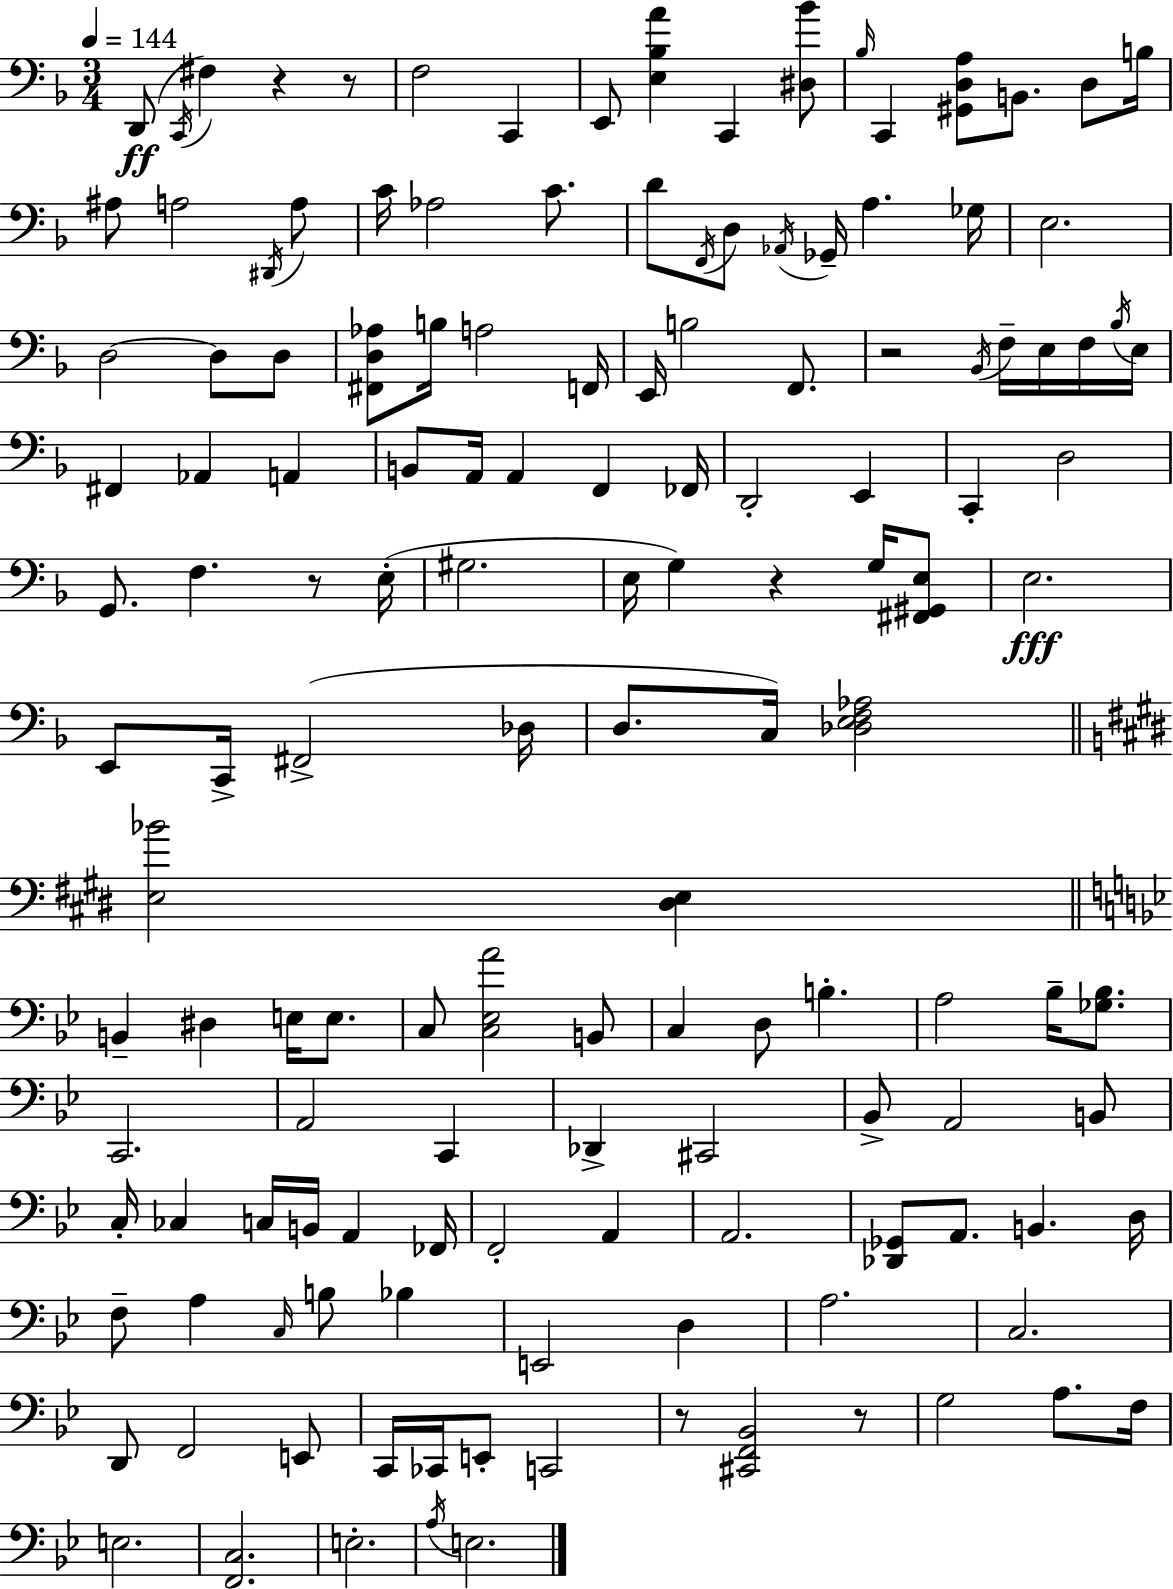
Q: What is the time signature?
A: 3/4